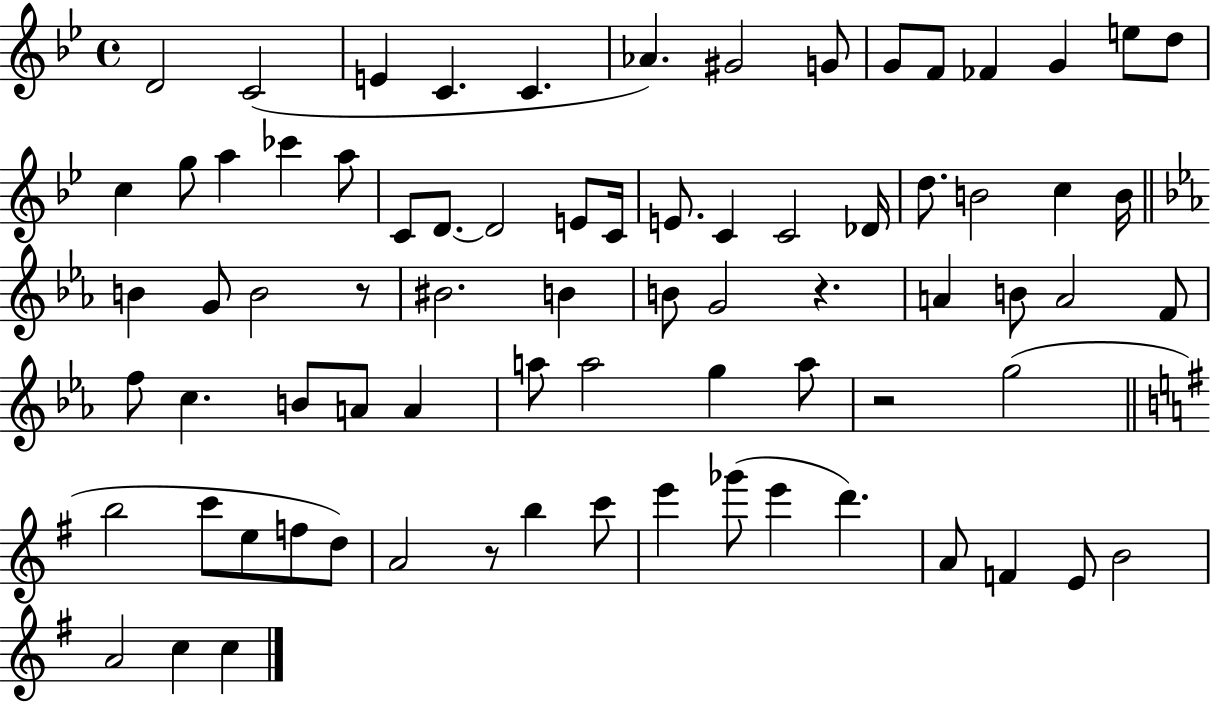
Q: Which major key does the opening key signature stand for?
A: Bb major